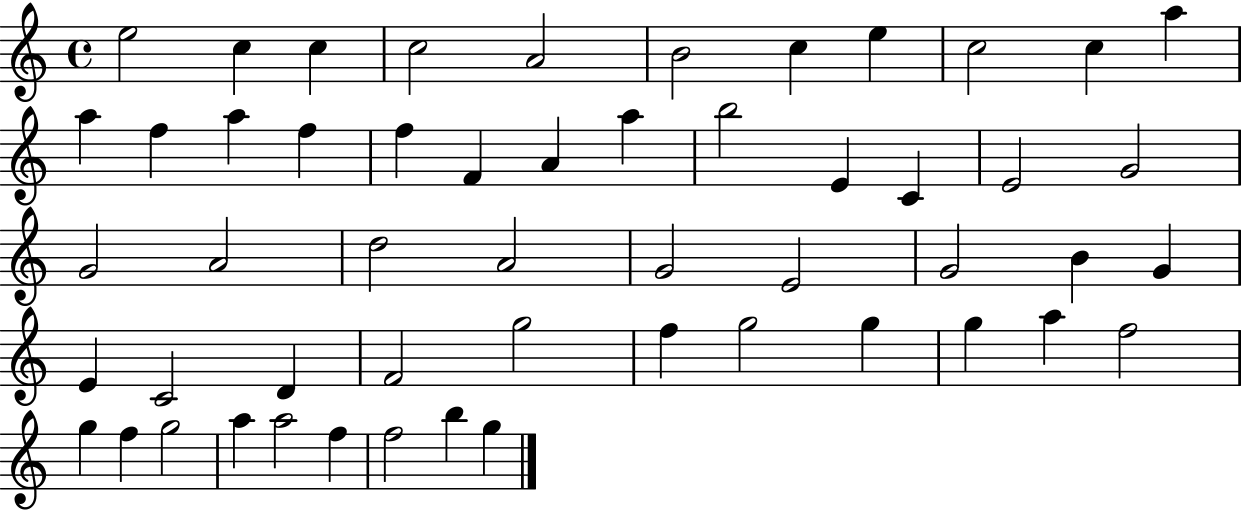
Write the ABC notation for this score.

X:1
T:
M:C
L:1/8
K:C
e4 c2 c2 | c4 A4 | B4 c2 e2 | c4 c2 a2 |
a2 f2 a2 f2 | f2 F2 A2 a2 | b4 E2 C2 | E4 G4 |
G4 A4 | d4 A4 | G4 E4 | G4 B2 G2 |
E2 C4 D2 | F4 g4 | f2 g4 g2 | g2 a2 f4 |
g2 f2 g4 | a2 a4 f2 | f4 b2 g2 |]